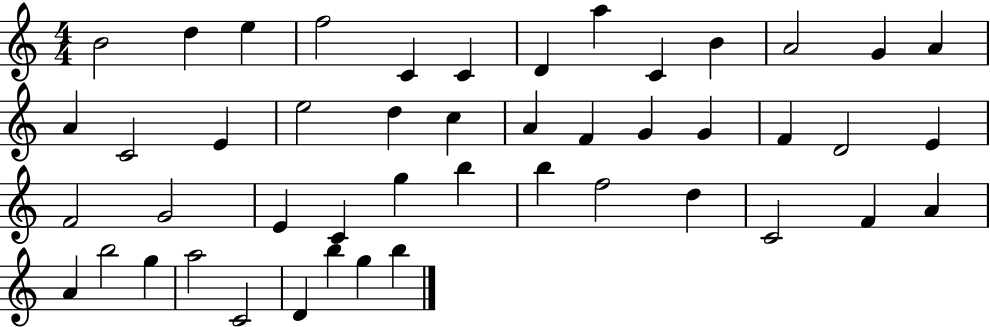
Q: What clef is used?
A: treble